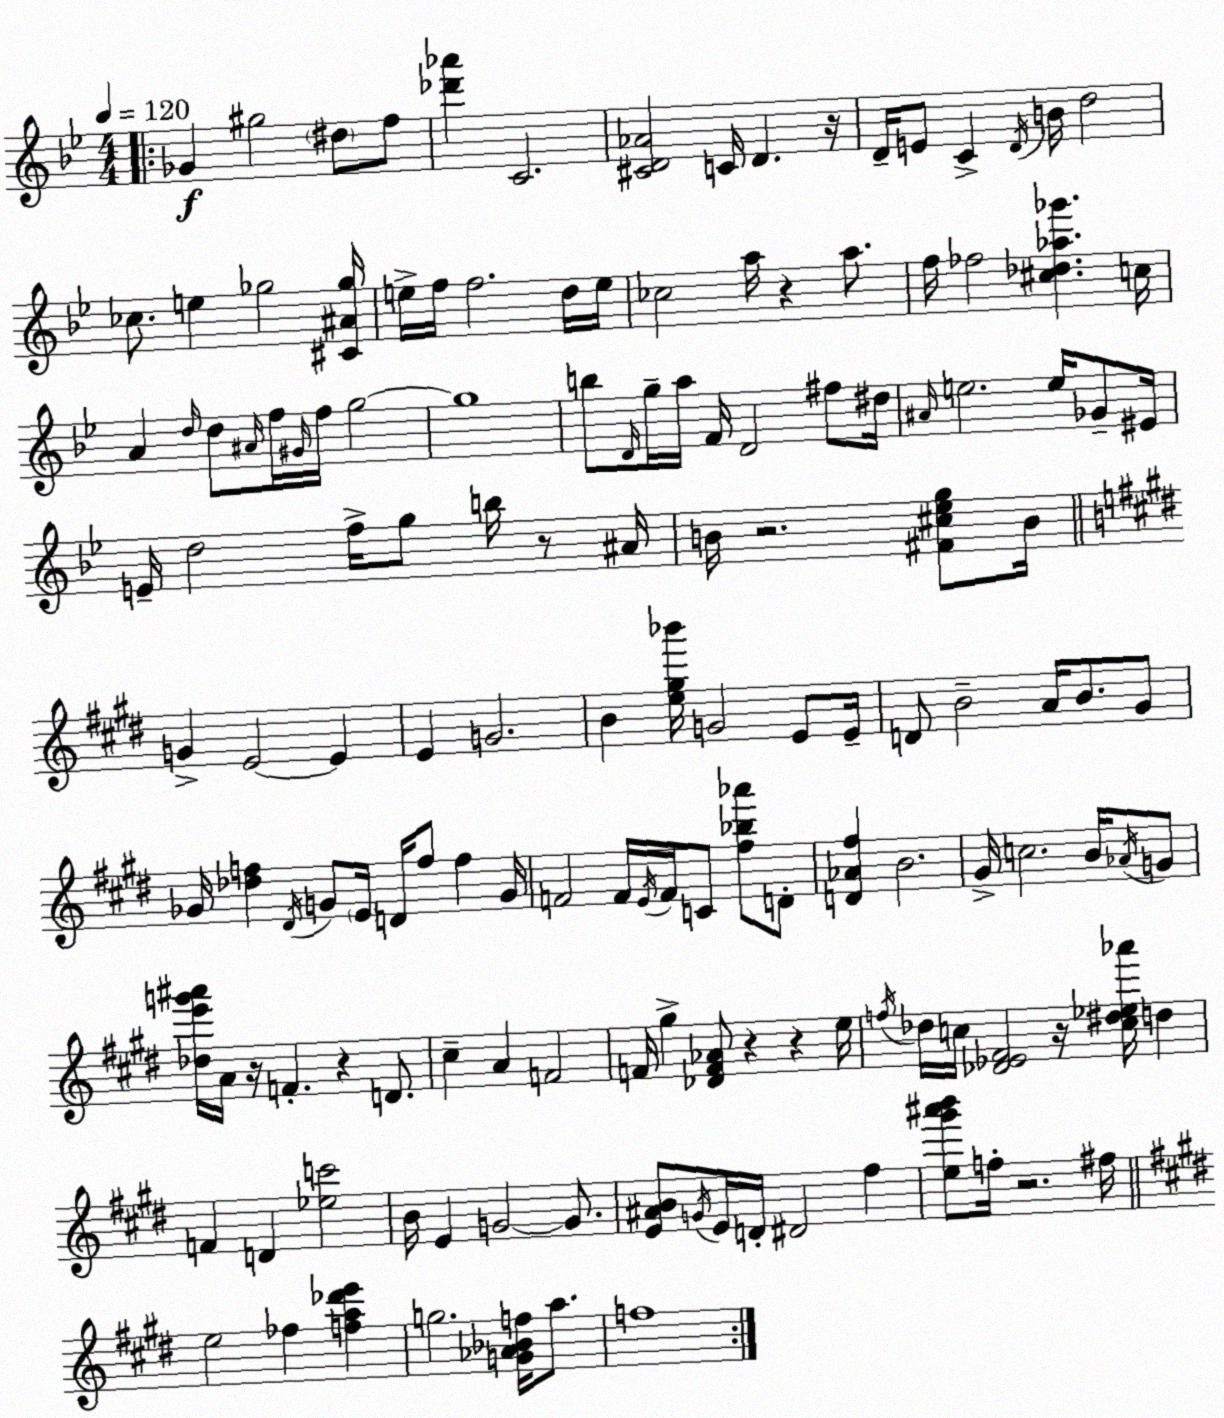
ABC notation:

X:1
T:
M:4/4
L:1/8
Q:1/4=120
K:Gm
|: !f!_G2 ^g4 ^d f | [_d'_a']2 C6 | [^CD_A]4 =C/2 D3 z/2 | !tenuto!D/2 =E !accent!C2 {/D/2} =B/2 d4 |
_c3/2 =e2 _g4 [^C^A_g]/2 | !accent!=e/2 f/2 f6 d/2 =e/2 | _c4 a/2 z2 a3/2 | f/2 _f4 [^c_d_a_g']3 =c/2 |
A2 {d/2} d {^A/2} f/2 {^G/2} f/2 =g4- | g8 | =b {D/2} !tenuto!g/2 a/2 F/2 D4 ^f ^d/2 | {^A/2} =e6 =e/2 !tenuto!_G ^E/2 |
!tenuto!=E/2 d4 !accent!f/2 g =b/2 z ^A/2 | =B/2 z6 [^F^ceg] =B/2 ||
K:E
!accent!=G2 E4- E2 | E2 =G6 | B2 [eg_b']/2 =G4 E !tenuto!E/2 | =D !tenuto!B4 A/2 B3/2 G |
_G/2 [_d=f]2 {/^D/2} =G E/2 =D/2 =f =f2 =G/2 | =F4 =F/2 {/E/2} =F/2 =C [^f_b_a'] .=D | [=D_Af]2 B6 | !accent!G/2 =c6 B/2 {/_A/2} =G |
[_de'=g'^a']/2 =A/2 z/2 .=F3 z2 =D3/2 | !tenuto!c2 A2 =F4 | =F/2 !accent!g2 [_D=F_A] z2 z2 e/2 | {/=f/2} _d/2 =c/2 [_D_E^F]4 z/2 [=c^d_e_a']/2 =d2 |
=F2 =D2 [_e=c']4 | B/2 E2 =G4- =G3/2 | [E^AB] {/=G/2} E/2 .=D/2 ^D4 f2 | [eg'^a'b'] .=f/2 z6 ^f/2 ||
K:E
e4 _f2 [=fa_d'e']2 | =g6 [=G_A_B=f]/2 =a3/2 | =f8 :|